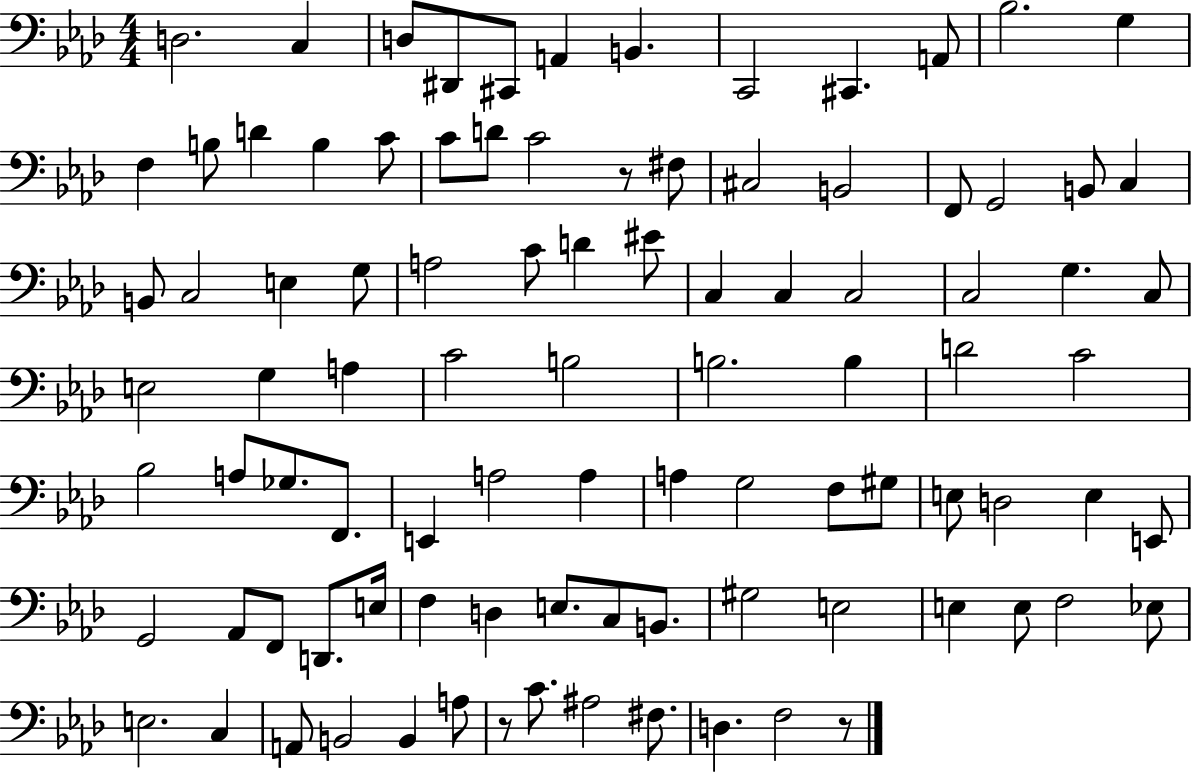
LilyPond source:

{
  \clef bass
  \numericTimeSignature
  \time 4/4
  \key aes \major
  d2. c4 | d8 dis,8 cis,8 a,4 b,4. | c,2 cis,4. a,8 | bes2. g4 | \break f4 b8 d'4 b4 c'8 | c'8 d'8 c'2 r8 fis8 | cis2 b,2 | f,8 g,2 b,8 c4 | \break b,8 c2 e4 g8 | a2 c'8 d'4 eis'8 | c4 c4 c2 | c2 g4. c8 | \break e2 g4 a4 | c'2 b2 | b2. b4 | d'2 c'2 | \break bes2 a8 ges8. f,8. | e,4 a2 a4 | a4 g2 f8 gis8 | e8 d2 e4 e,8 | \break g,2 aes,8 f,8 d,8. e16 | f4 d4 e8. c8 b,8. | gis2 e2 | e4 e8 f2 ees8 | \break e2. c4 | a,8 b,2 b,4 a8 | r8 c'8. ais2 fis8. | d4. f2 r8 | \break \bar "|."
}